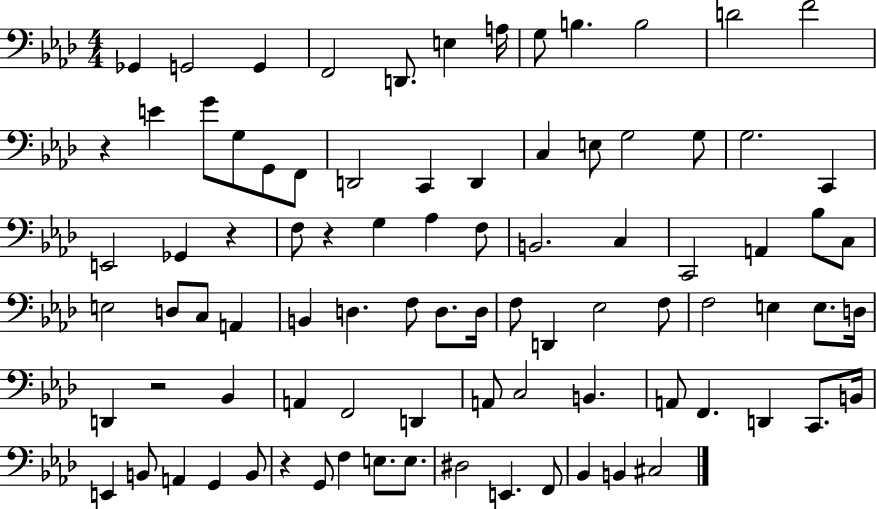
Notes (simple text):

Gb2/q G2/h G2/q F2/h D2/e. E3/q A3/s G3/e B3/q. B3/h D4/h F4/h R/q E4/q G4/e G3/e G2/e F2/e D2/h C2/q D2/q C3/q E3/e G3/h G3/e G3/h. C2/q E2/h Gb2/q R/q F3/e R/q G3/q Ab3/q F3/e B2/h. C3/q C2/h A2/q Bb3/e C3/e E3/h D3/e C3/e A2/q B2/q D3/q. F3/e D3/e. D3/s F3/e D2/q Eb3/h F3/e F3/h E3/q E3/e. D3/s D2/q R/h Bb2/q A2/q F2/h D2/q A2/e C3/h B2/q. A2/e F2/q. D2/q C2/e. B2/s E2/q B2/e A2/q G2/q B2/e R/q G2/e F3/q E3/e. E3/e. D#3/h E2/q. F2/e Bb2/q B2/q C#3/h